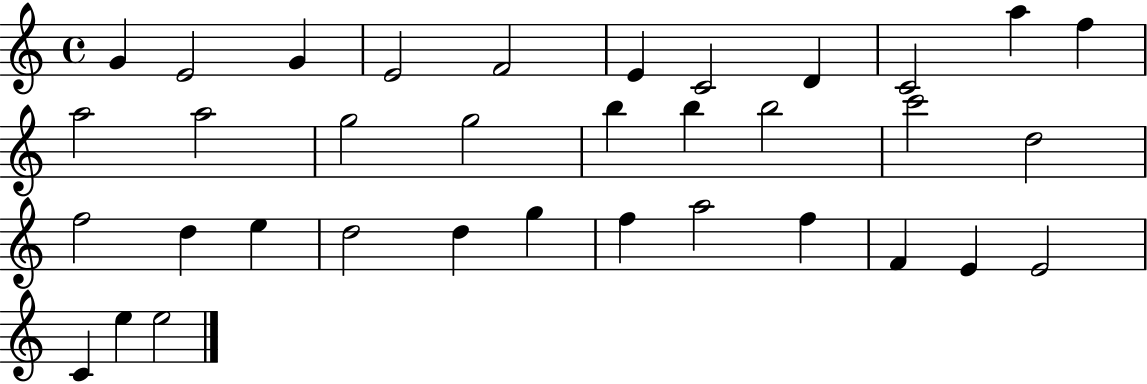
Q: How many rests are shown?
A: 0